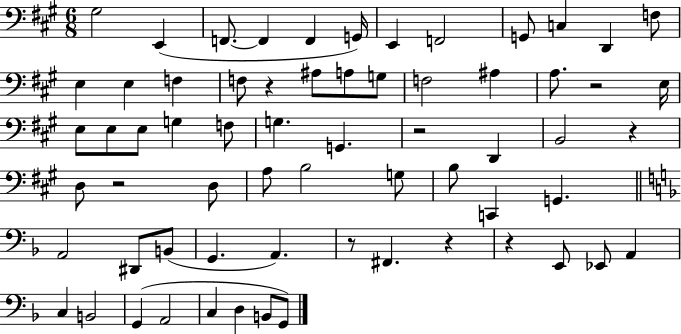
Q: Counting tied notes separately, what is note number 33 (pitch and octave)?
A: D3